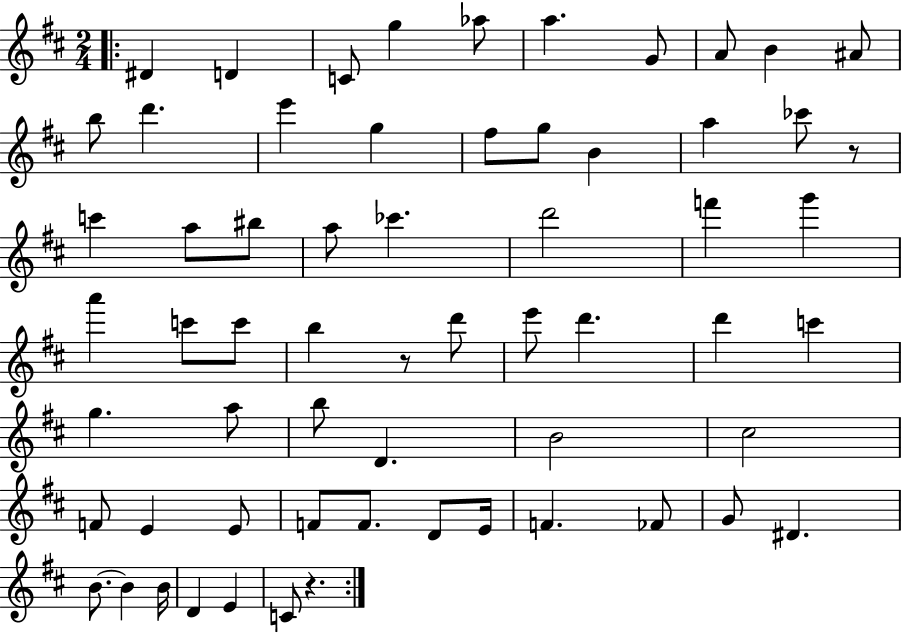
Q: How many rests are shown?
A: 3